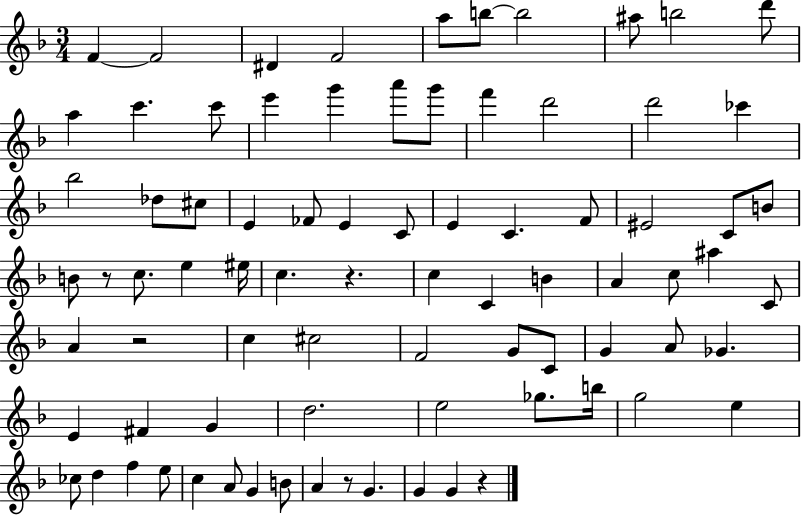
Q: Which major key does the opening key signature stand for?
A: F major